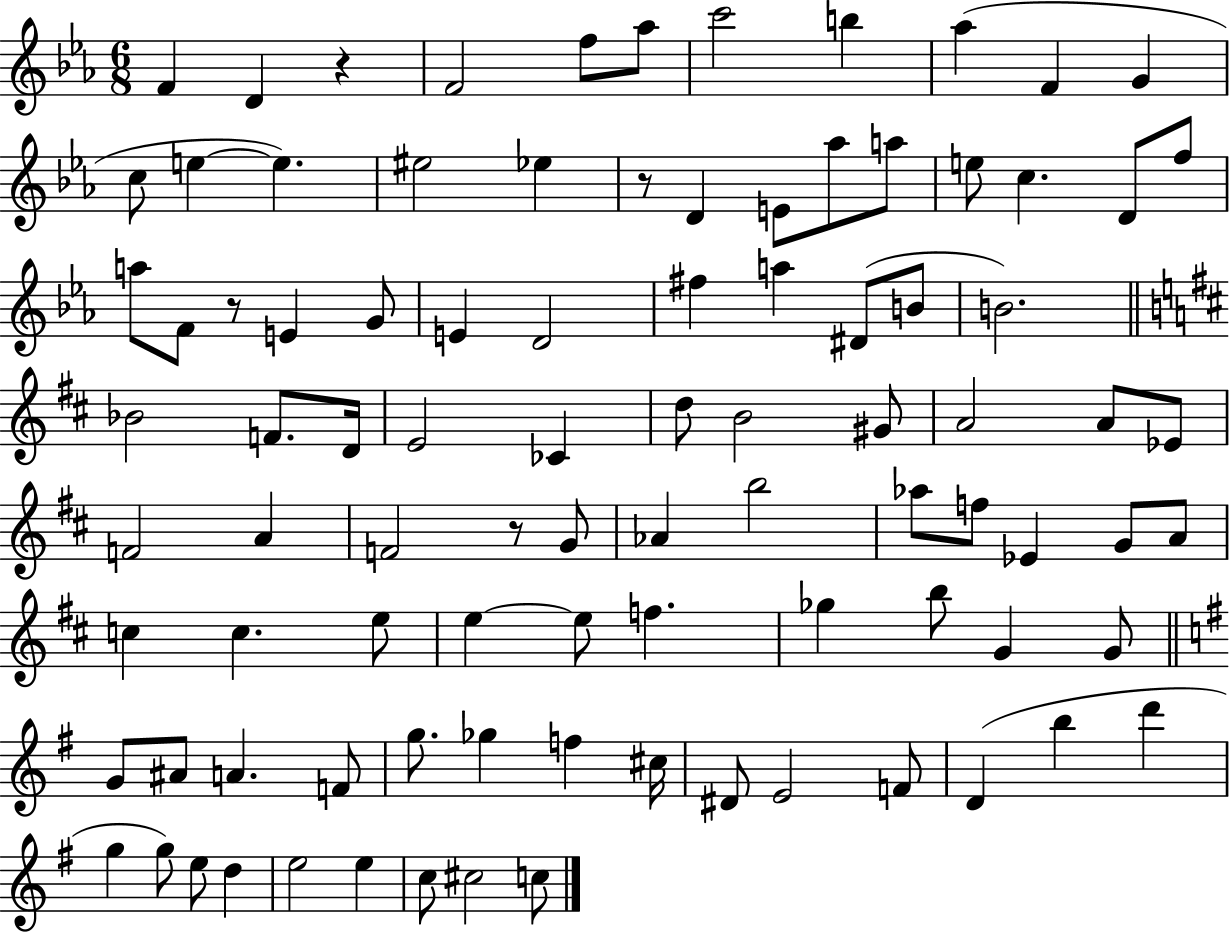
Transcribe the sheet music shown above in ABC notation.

X:1
T:
M:6/8
L:1/8
K:Eb
F2 D2 z2 | F4 f a | c'4 =b2 | (a2 F2 G2 |
c =e2- =e3) | ^e4 _e2 | z D2 =E a =a | =e c3 D f |
=a F z =E2 G | =E2 D4 | ^f2 =a2 (^D =B | =B6) ||
K:D
_B4 =F3/2 D/2 | E4 _C2 | d B4 ^G | A4 A _E |
=F4 A2 | =F4 z G | _A2 b4 | _a =f _E2 G =A |
=c2 =c3 e | e2- e =f3 | _g2 b =G2 =G ||
K:Em
G ^A =A3 =F | g3/2 _g2 =f2 ^c/2 | ^D E4 =F | (D2 b2 d'2 |
g2 g) e d2 | e4 e2 | c ^c4 =c |]